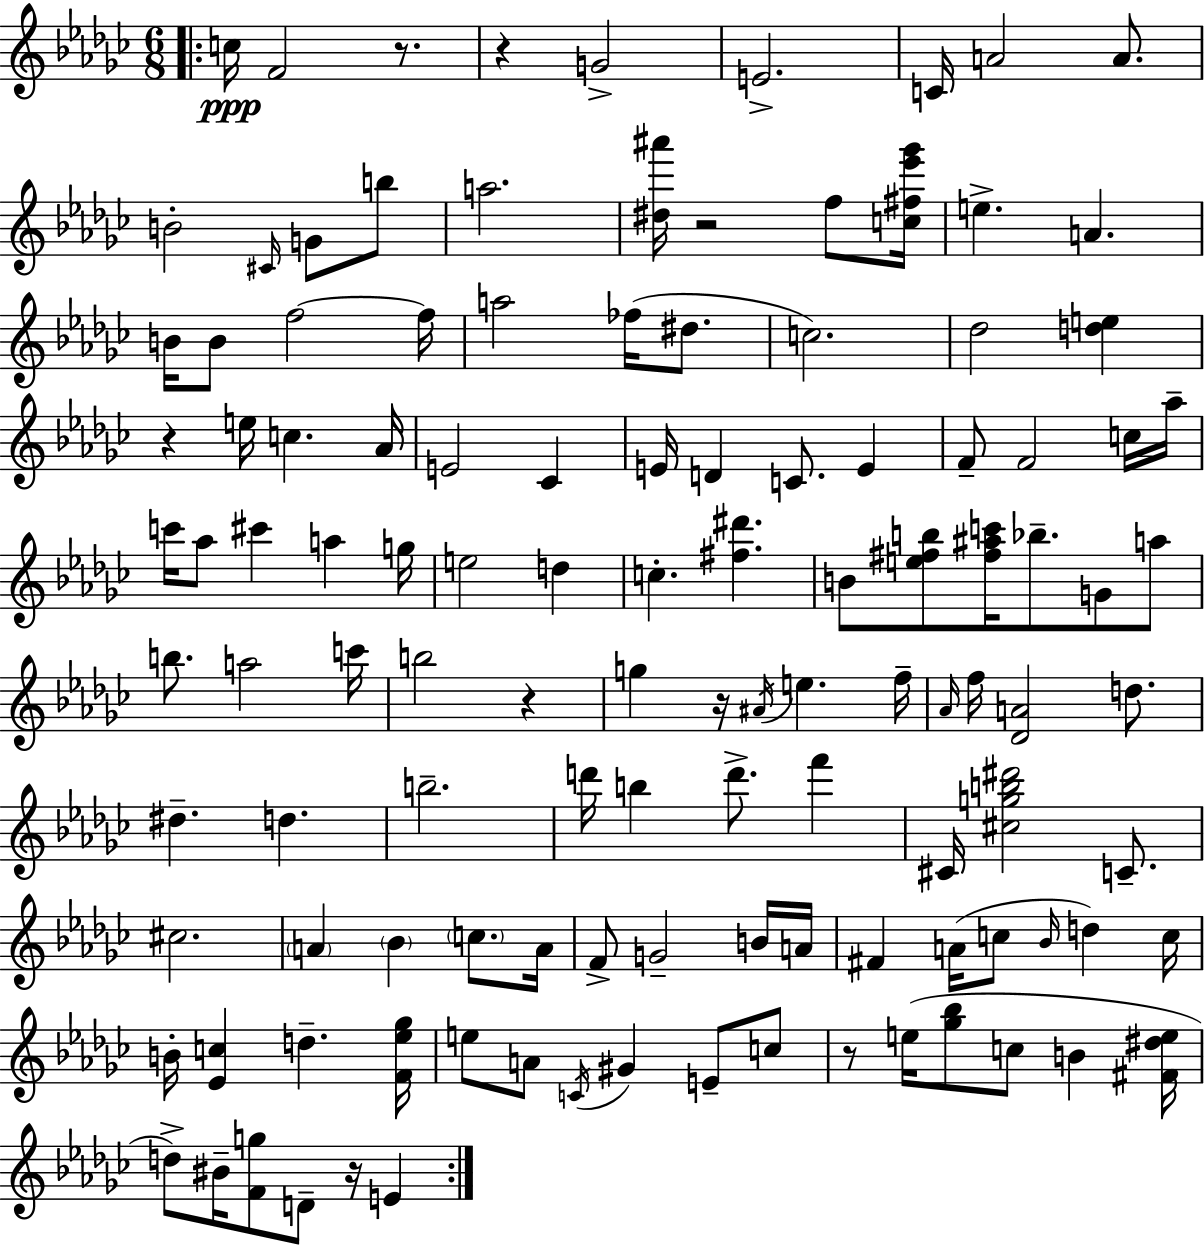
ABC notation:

X:1
T:
M:6/8
L:1/8
K:Ebm
|: !ppp!=c/2 F4 z3/2 | z2 !accent!=G4 | !accent!=E6 | =C/2 =A4 =A3/2 |
.=B4 {^C/2} =G =b | =a6 | [^d^a']/2 z4 f [=c^fe'g']/2 | !accent!=e3 =A3 |
=B/2 =B f4- f/2 | =a4 (_f/2 ^d3/2 | =c6) | d4 [=d=e]2 |
z2 =e/2 =c3 A/2 | =E4 C2 | =E/2 =D2 =C3/2 =E2 | !tenuto!F F4 =c/2 !tenuto!a/2 |
=c'/2 a ^c'2 =a2 =g/2 | =e4 =d2 | .=c3 [^f^d']3 | =B [=e^f=b] [^f^a=c']/2 !tenuto!_b3/2 =G =a |
=b3/2 =a4 =c'/2 | =b4 z2 | =g2 z/2 {/^A/2} =e3 !tenuto!f/2 | {A/2} f/2 [D=A]4 =d3/2 |
!tenuto!^d3 =d3 | !tenuto!=b6 | =d'/2 =b2 !accent!=d'3/2 f'2 | ^C/2 [^c=g=b^d']4 !tenuto!=C3/2 |
^c6 | =A2 B2 =c3/2 =A/2 | !accent!F !tenuto!=G4 =B/2 =A/2 | ^F2 (=A/2 =c {B/2} =d2) =c/2 |
.=B/2 [E=c]2 !tenuto!=d3 [Feg]/2 | =e =A {/=C/2} ^G2 !tenuto!=E =c | z (=e/2 [gb] =c =B2 [^F^d=e]/2 | !accent!=d) !tenuto!^B/2 [F=g] !tenuto!=D z/2 =E2 :|